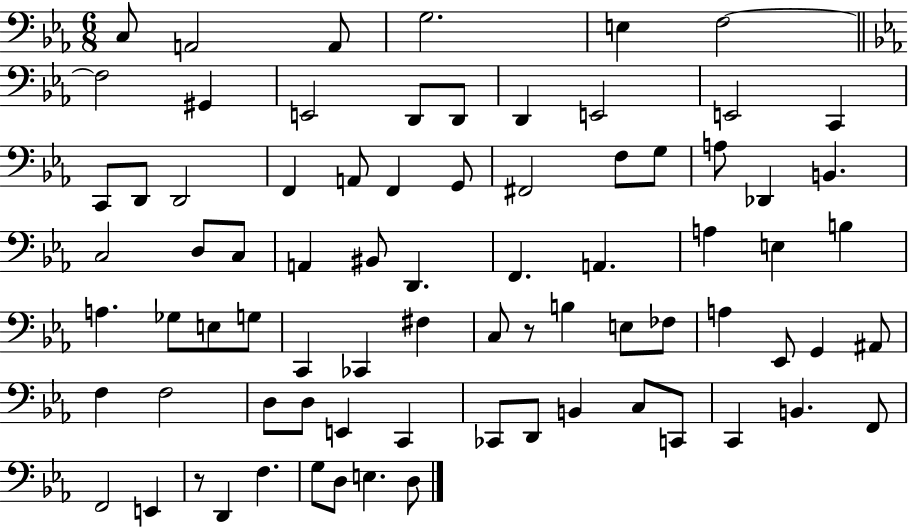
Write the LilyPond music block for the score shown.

{
  \clef bass
  \numericTimeSignature
  \time 6/8
  \key ees \major
  c8 a,2 a,8 | g2. | e4 f2~ | \bar "||" \break \key ees \major f2 gis,4 | e,2 d,8 d,8 | d,4 e,2 | e,2 c,4 | \break c,8 d,8 d,2 | f,4 a,8 f,4 g,8 | fis,2 f8 g8 | a8 des,4 b,4. | \break c2 d8 c8 | a,4 bis,8 d,4. | f,4. a,4. | a4 e4 b4 | \break a4. ges8 e8 g8 | c,4 ces,4 fis4 | c8 r8 b4 e8 fes8 | a4 ees,8 g,4 ais,8 | \break f4 f2 | d8 d8 e,4 c,4 | ces,8 d,8 b,4 c8 c,8 | c,4 b,4. f,8 | \break f,2 e,4 | r8 d,4 f4. | g8 d8 e4. d8 | \bar "|."
}